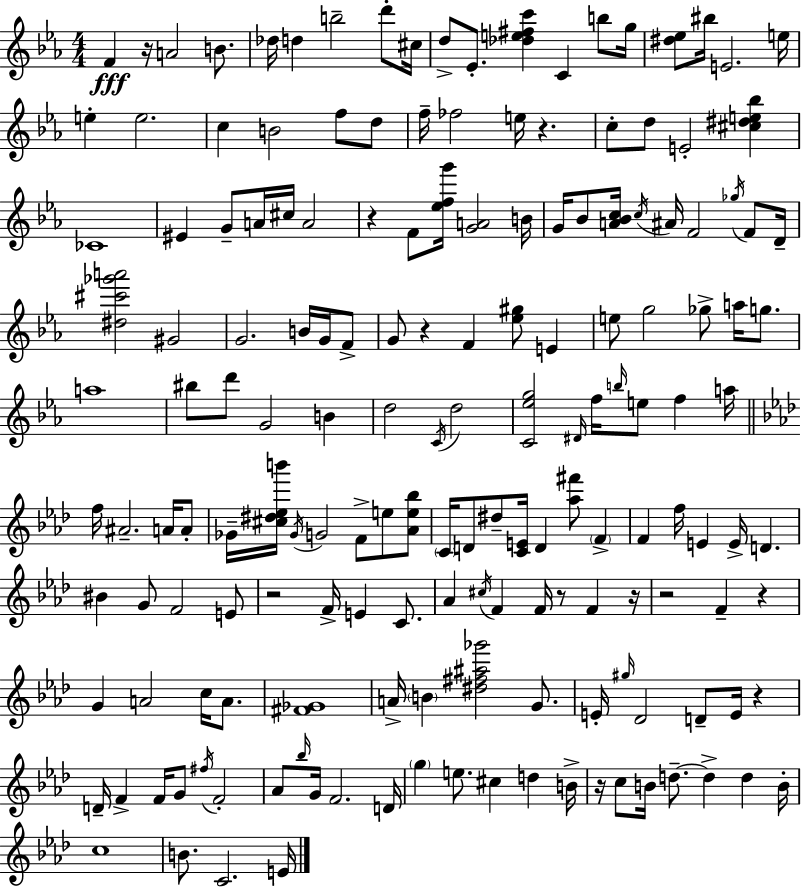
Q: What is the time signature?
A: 4/4